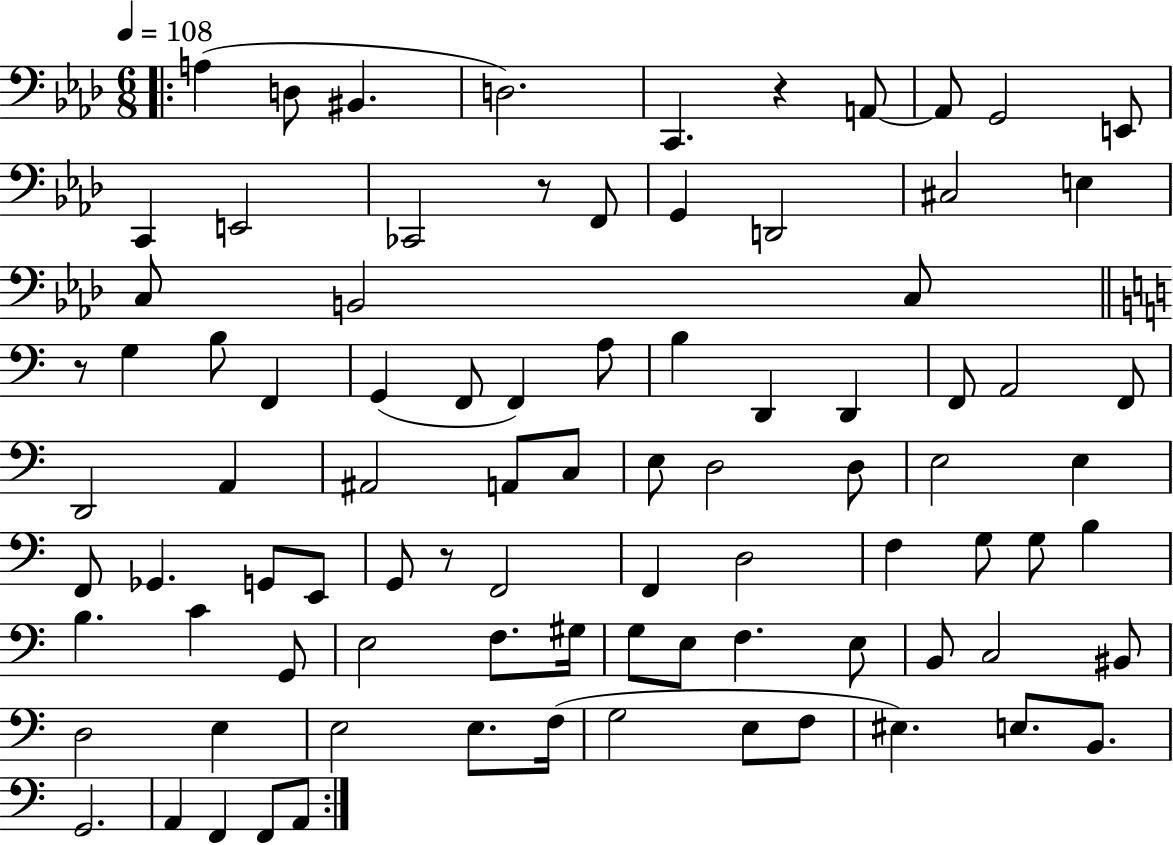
A3/q D3/e B#2/q. D3/h. C2/q. R/q A2/e A2/e G2/h E2/e C2/q E2/h Cb2/h R/e F2/e G2/q D2/h C#3/h E3/q C3/e B2/h C3/e R/e G3/q B3/e F2/q G2/q F2/e F2/q A3/e B3/q D2/q D2/q F2/e A2/h F2/e D2/h A2/q A#2/h A2/e C3/e E3/e D3/h D3/e E3/h E3/q F2/e Gb2/q. G2/e E2/e G2/e R/e F2/h F2/q D3/h F3/q G3/e G3/e B3/q B3/q. C4/q G2/e E3/h F3/e. G#3/s G3/e E3/e F3/q. E3/e B2/e C3/h B#2/e D3/h E3/q E3/h E3/e. F3/s G3/h E3/e F3/e E#3/q. E3/e. B2/e. G2/h. A2/q F2/q F2/e A2/e